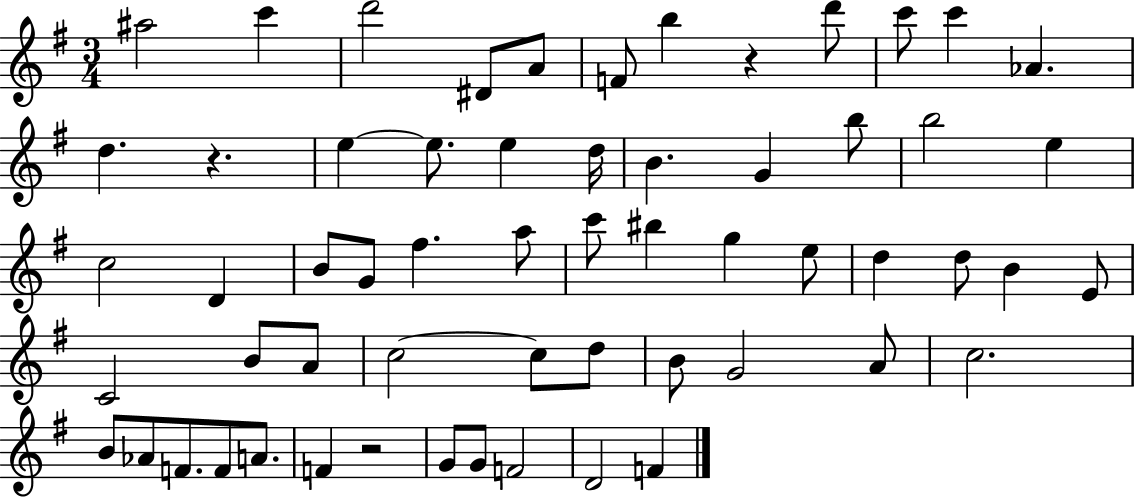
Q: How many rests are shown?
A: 3